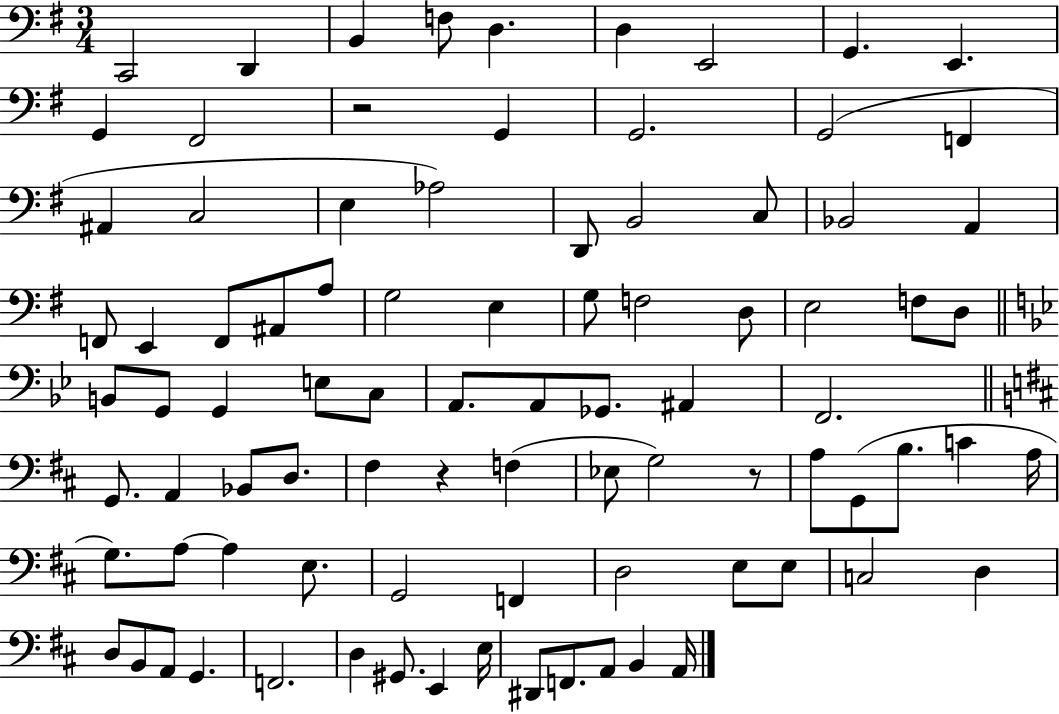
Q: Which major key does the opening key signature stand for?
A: G major